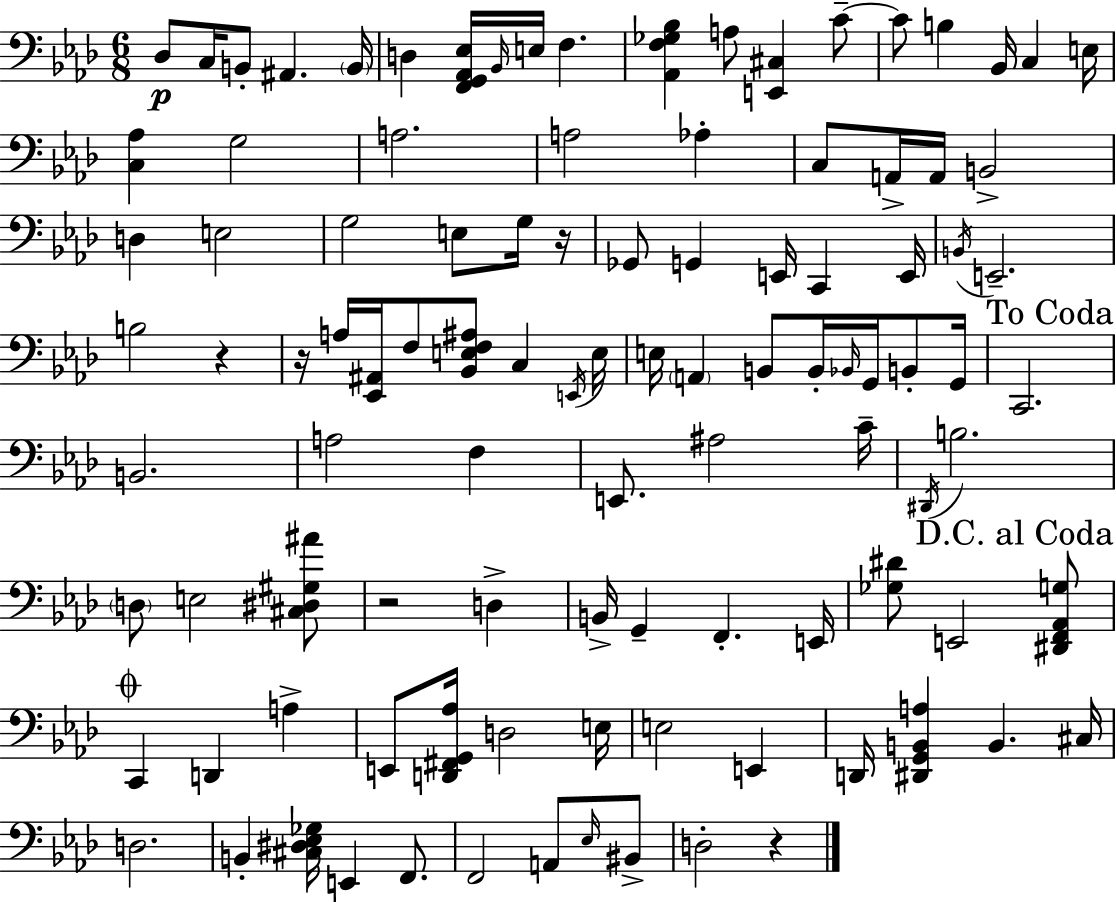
{
  \clef bass
  \numericTimeSignature
  \time 6/8
  \key f \minor
  des8\p c16 b,8-. ais,4. \parenthesize b,16 | d4 <f, g, aes, ees>16 \grace { bes,16 } e16 f4. | <aes, f ges bes>4 a8 <e, cis>4 c'8--~ | c'8 b4 bes,16 c4 e16 | \break <c aes>4 g2 | a2. | a2 aes4-. | c8 a,16-> a,16 b,2-> | \break d4 e2 | g2 e8 g16 r16 | ges,8 g,4 e,16 c,4 e,16 | \acciaccatura { b,16 } e,2.-- | \break b2 r4 | r16 a16 <ees, ais,>16 f8 <bes, e f ais>8 c4 \acciaccatura { e,16 } e16 | e16 \parenthesize a,4 b,8 b,16-. \grace { bes,16 } g,16 b,8-. g,16 | c,2. | \break \once \override Score.RehearsalMark.break-visibility = #begin-of-line-invisible \once \override Score.RehearsalMark.self-alignment-X = #RIGHT \mark "To Coda" b,2. | a2 f4 | e,8. ais2 c'16-- | \acciaccatura { dis,16 } b2. | \break \parenthesize d8 e2 <cis dis gis ais'>8 | r2 d4-> | b,16-> g,4-- f,4.-. e,16 | <ges dis'>8 e,2 <dis, f, aes, g>8 | \break \once \override Score.RehearsalMark.break-visibility = #begin-of-line-invisible \once \override Score.RehearsalMark.self-alignment-X = #RIGHT \mark "D.C. al Coda" <>^\markup { \musicglyph "scripts.coda" } c,4 d,4 a4-> | e,8 <d, fis, g, aes>16 d2 e16 | e2 e,4 | d,16 <dis, g, b, a>4 b,4. cis16 | \break d2. | b,4-. <cis dis ees ges>16 e,4 f,8. | f,2 a,8 \grace { ees16 } bis,8-> | d2-. r4 | \break \bar "|."
}